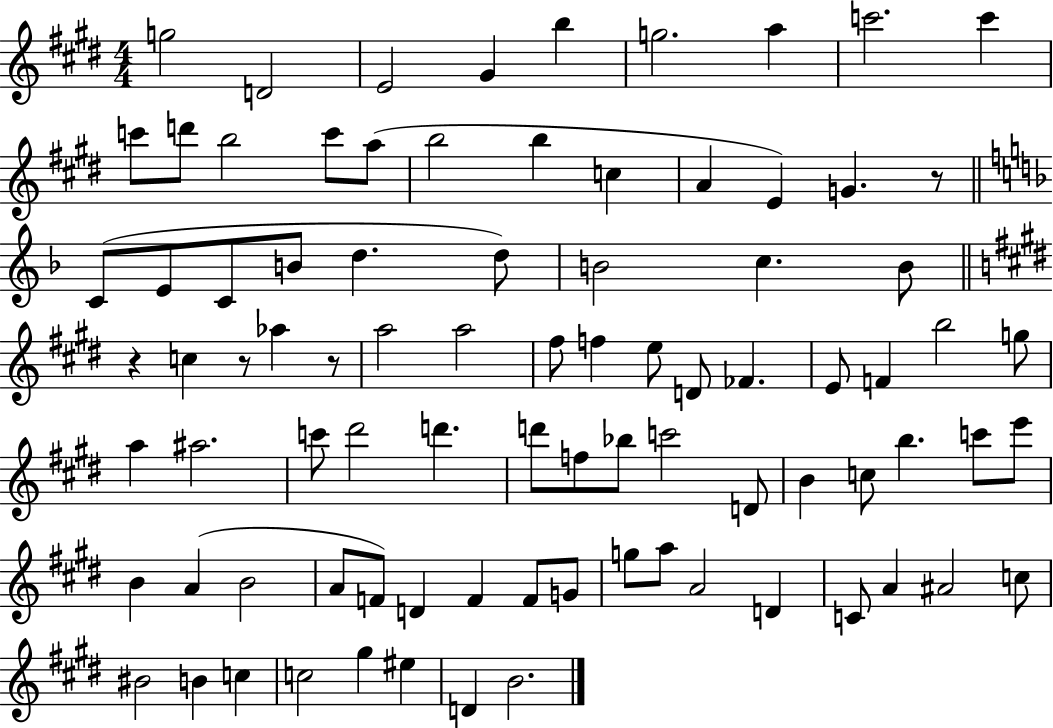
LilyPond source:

{
  \clef treble
  \numericTimeSignature
  \time 4/4
  \key e \major
  g''2 d'2 | e'2 gis'4 b''4 | g''2. a''4 | c'''2. c'''4 | \break c'''8 d'''8 b''2 c'''8 a''8( | b''2 b''4 c''4 | a'4 e'4) g'4. r8 | \bar "||" \break \key d \minor c'8( e'8 c'8 b'8 d''4. d''8) | b'2 c''4. b'8 | \bar "||" \break \key e \major r4 c''4 r8 aes''4 r8 | a''2 a''2 | fis''8 f''4 e''8 d'8 fes'4. | e'8 f'4 b''2 g''8 | \break a''4 ais''2. | c'''8 dis'''2 d'''4. | d'''8 f''8 bes''8 c'''2 d'8 | b'4 c''8 b''4. c'''8 e'''8 | \break b'4 a'4( b'2 | a'8 f'8) d'4 f'4 f'8 g'8 | g''8 a''8 a'2 d'4 | c'8 a'4 ais'2 c''8 | \break bis'2 b'4 c''4 | c''2 gis''4 eis''4 | d'4 b'2. | \bar "|."
}